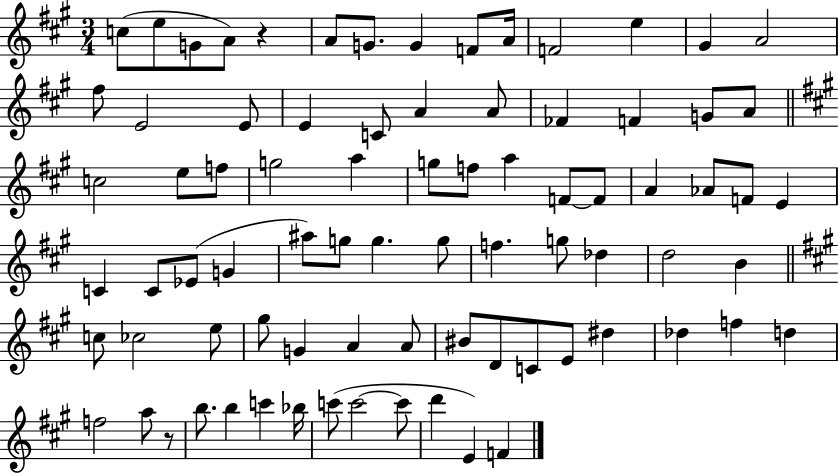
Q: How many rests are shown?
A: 2